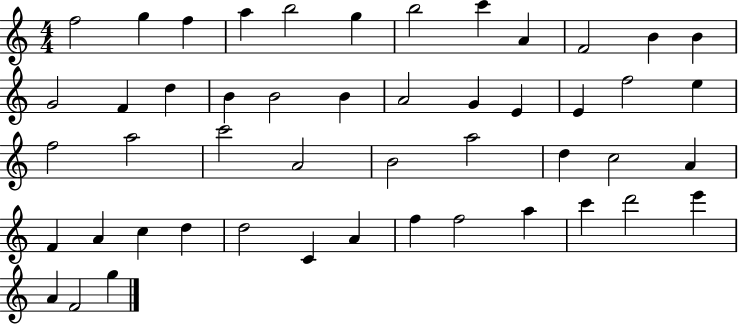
F5/h G5/q F5/q A5/q B5/h G5/q B5/h C6/q A4/q F4/h B4/q B4/q G4/h F4/q D5/q B4/q B4/h B4/q A4/h G4/q E4/q E4/q F5/h E5/q F5/h A5/h C6/h A4/h B4/h A5/h D5/q C5/h A4/q F4/q A4/q C5/q D5/q D5/h C4/q A4/q F5/q F5/h A5/q C6/q D6/h E6/q A4/q F4/h G5/q